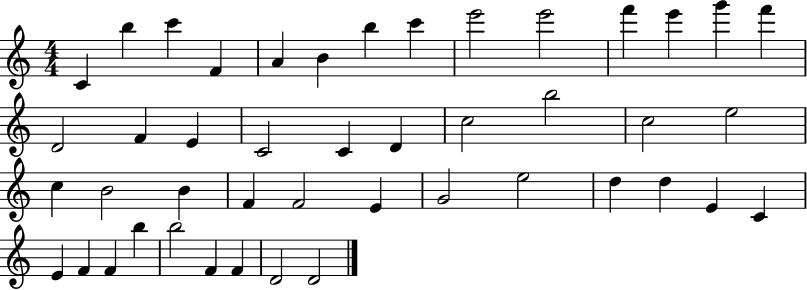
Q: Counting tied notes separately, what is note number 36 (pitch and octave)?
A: C4